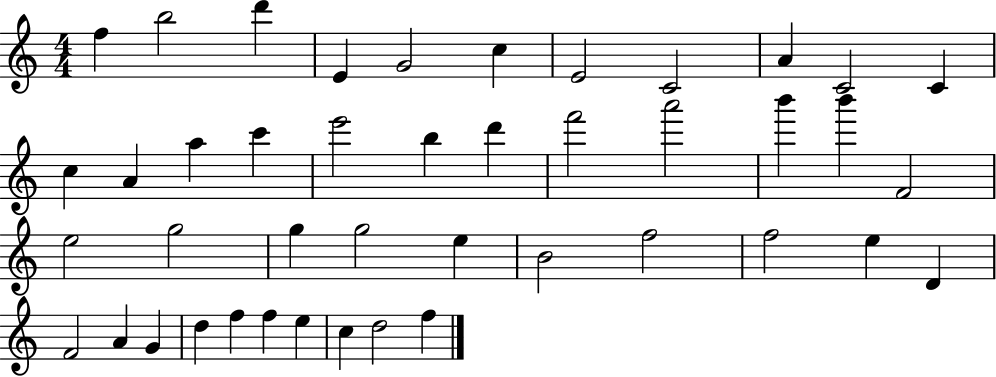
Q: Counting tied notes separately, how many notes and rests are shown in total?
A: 43